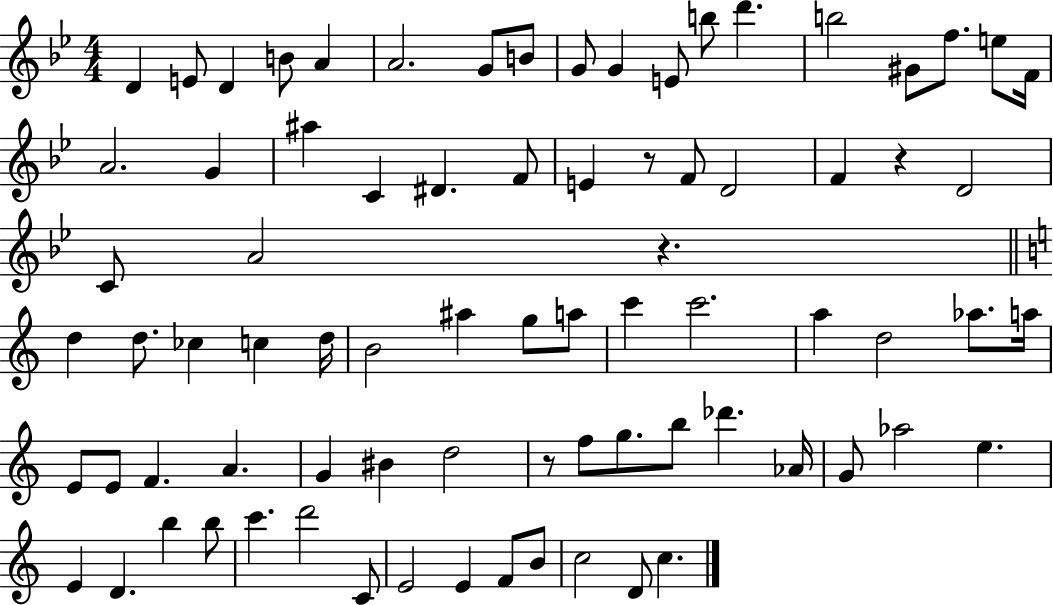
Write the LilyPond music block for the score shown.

{
  \clef treble
  \numericTimeSignature
  \time 4/4
  \key bes \major
  d'4 e'8 d'4 b'8 a'4 | a'2. g'8 b'8 | g'8 g'4 e'8 b''8 d'''4. | b''2 gis'8 f''8. e''8 f'16 | \break a'2. g'4 | ais''4 c'4 dis'4. f'8 | e'4 r8 f'8 d'2 | f'4 r4 d'2 | \break c'8 a'2 r4. | \bar "||" \break \key c \major d''4 d''8. ces''4 c''4 d''16 | b'2 ais''4 g''8 a''8 | c'''4 c'''2. | a''4 d''2 aes''8. a''16 | \break e'8 e'8 f'4. a'4. | g'4 bis'4 d''2 | r8 f''8 g''8. b''8 des'''4. aes'16 | g'8 aes''2 e''4. | \break e'4 d'4. b''4 b''8 | c'''4. d'''2 c'8 | e'2 e'4 f'8 b'8 | c''2 d'8 c''4. | \break \bar "|."
}